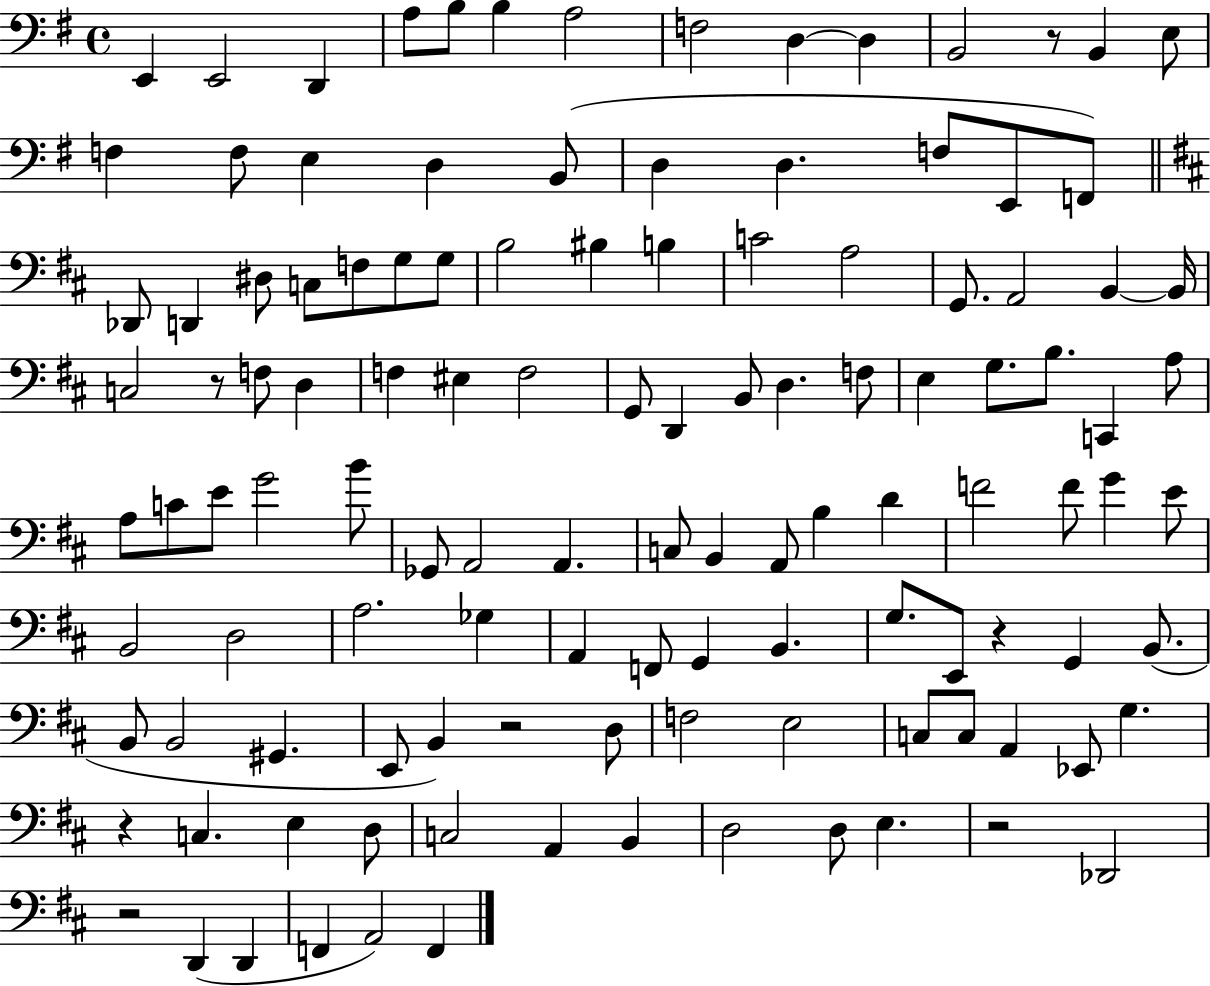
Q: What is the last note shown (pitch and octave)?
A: F2